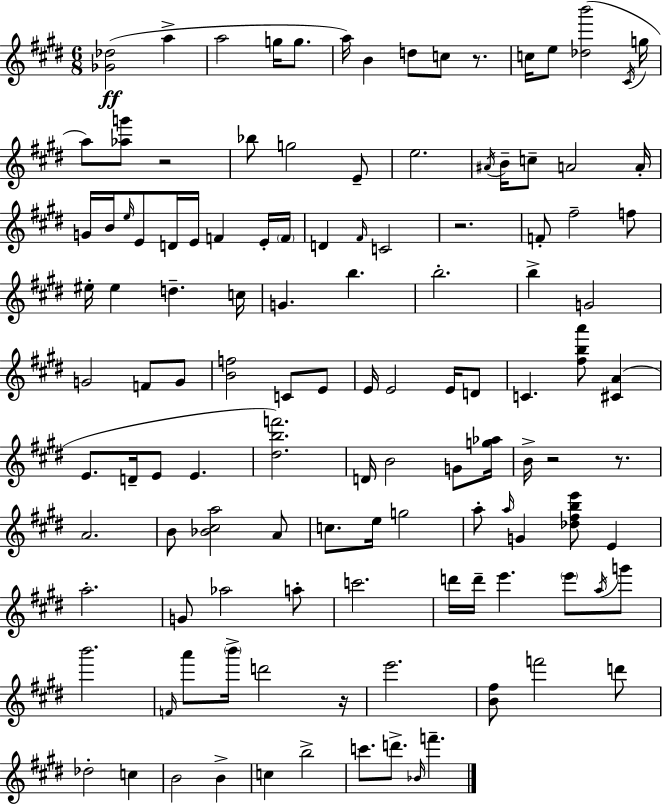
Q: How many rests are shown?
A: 6